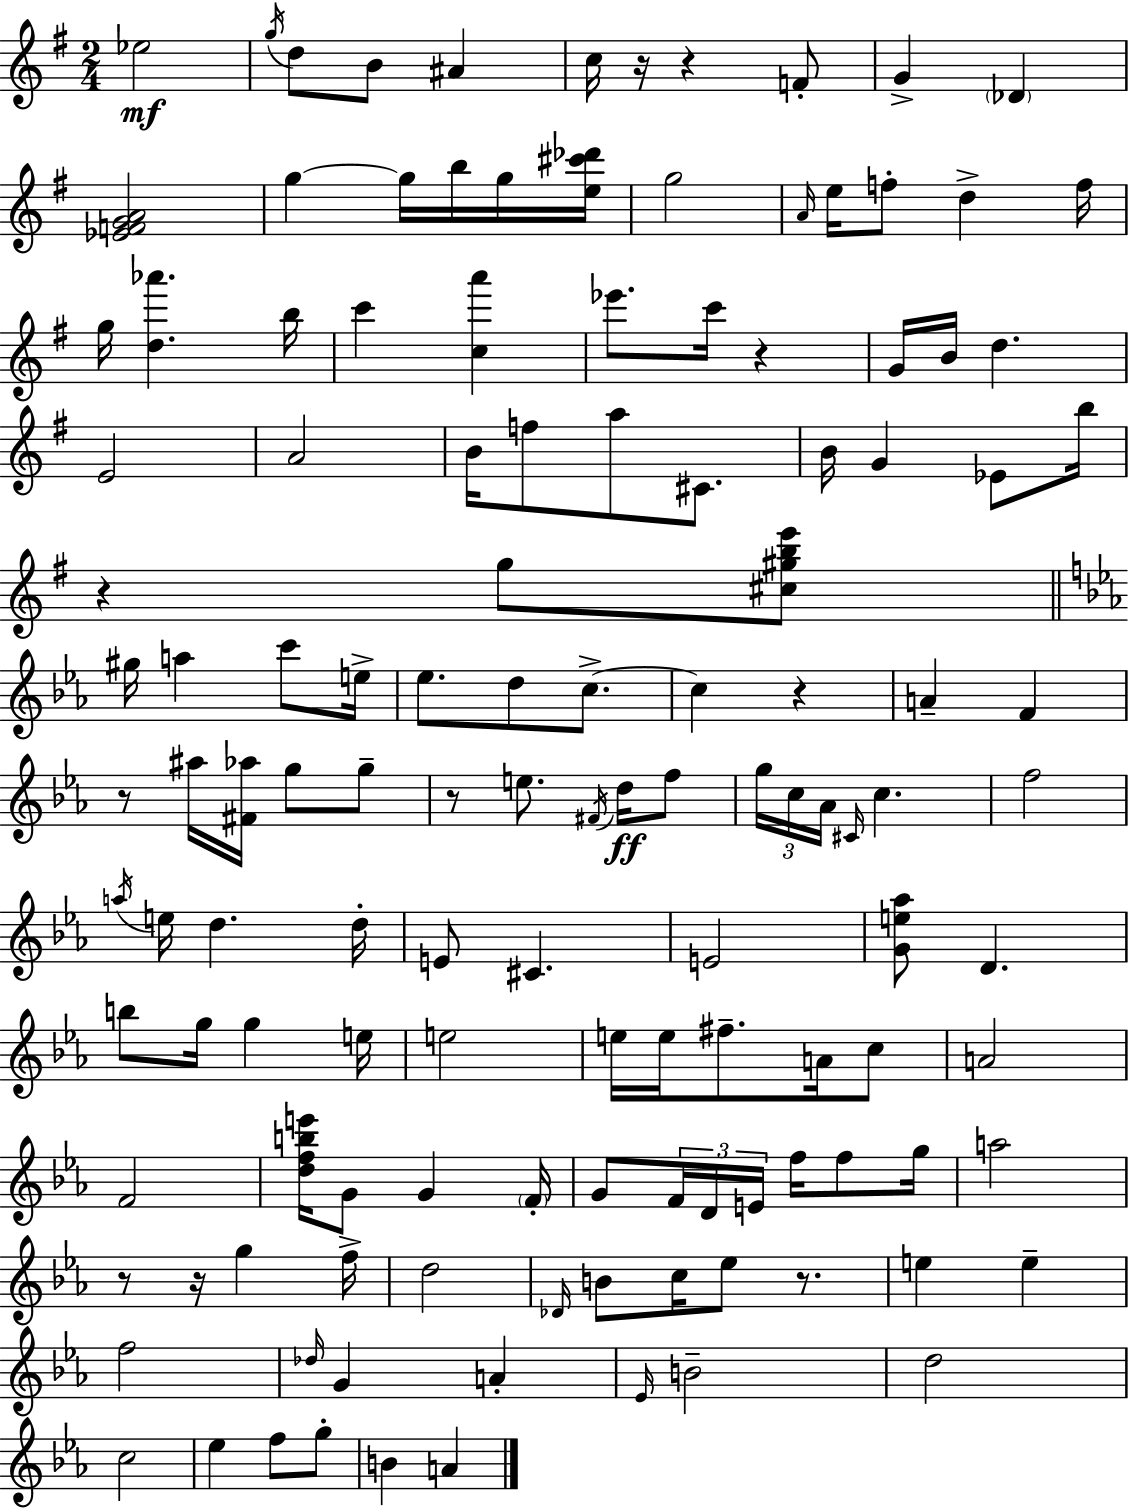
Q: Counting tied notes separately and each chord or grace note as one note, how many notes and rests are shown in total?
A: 132